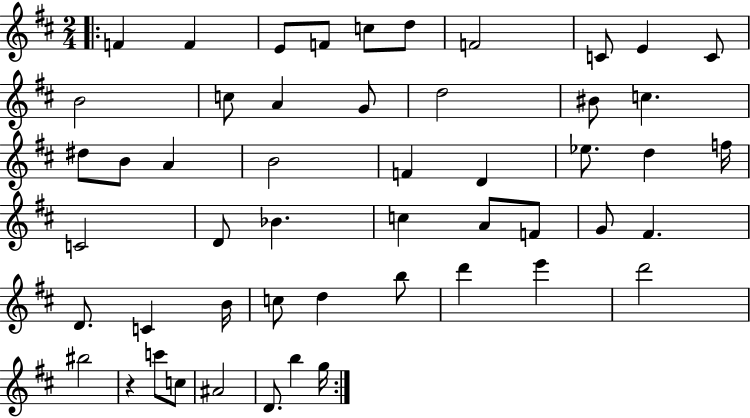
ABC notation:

X:1
T:
M:2/4
L:1/8
K:D
|: =F2 =F2 | E =F =c d | =F4 | =C E2 =C |
B4 | =c A2 G | d4 | ^B =c3 |
^d B A2 | B4 | =F2 D2 | _e3/2 d2 =f/2 |
=C4 | D _B3 | =c2 A =F | G F3 |
D3/2 =C2 B/2 | =c d2 b | d'2 e'2 | d'4 |
^b4 | z2 =c' =c | ^A4 | D3/2 b2 g/2 :|